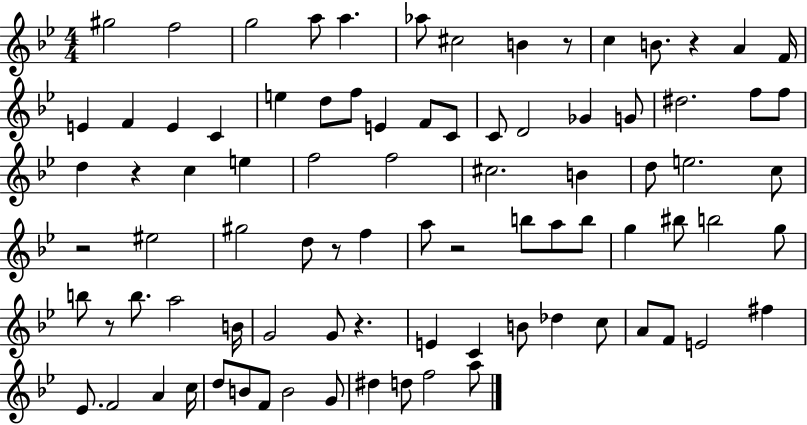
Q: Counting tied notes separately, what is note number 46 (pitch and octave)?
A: A5